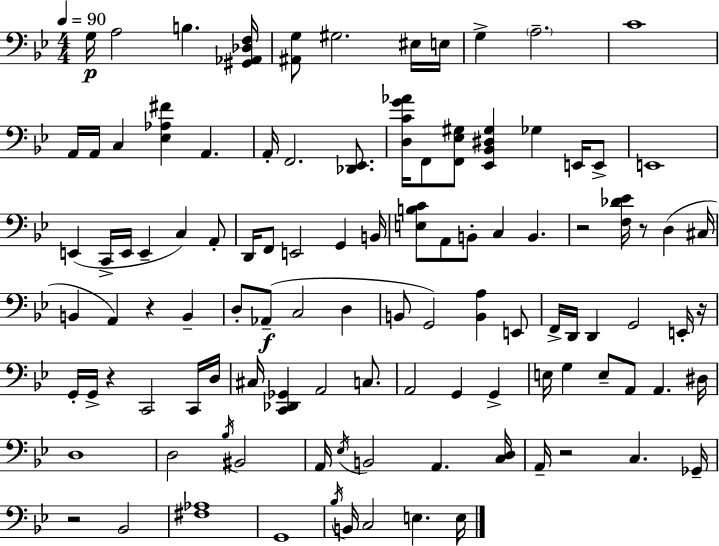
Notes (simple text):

G3/s A3/h B3/q. [G#2,Ab2,Db3,F3]/s [A#2,G3]/e G#3/h. E#3/s E3/s G3/q A3/h. C4/w A2/s A2/s C3/q [Eb3,Ab3,F#4]/q A2/q. A2/s F2/h. [Db2,Eb2]/e. [D3,C4,G4,Ab4]/s F2/e [F2,Eb3,G#3]/e [Eb2,Bb2,D#3,G#3]/q Gb3/q E2/s E2/e E2/w E2/q C2/s E2/s E2/q C3/q A2/e D2/s F2/e E2/h G2/q B2/s [E3,B3,C4]/e A2/e B2/e C3/q B2/q. R/h [F3,Db4,Eb4]/s R/e D3/q C#3/s B2/q A2/q R/q B2/q D3/e Ab2/e C3/h D3/q B2/e G2/h [B2,A3]/q E2/e F2/s D2/s D2/q G2/h E2/s R/s G2/s G2/s R/q C2/h C2/s D3/s C#3/s [C2,Db2,Gb2]/q A2/h C3/e. A2/h G2/q G2/q E3/s G3/q E3/e A2/e A2/q. D#3/s D3/w D3/h {Bb3/s} B#2/h A2/s {Eb3/s} B2/h A2/q. [C3,D3]/s A2/s R/h C3/q. Gb2/s R/h Bb2/h [F#3,Ab3]/w G2/w {Bb3/s} B2/s C3/h E3/q. E3/s